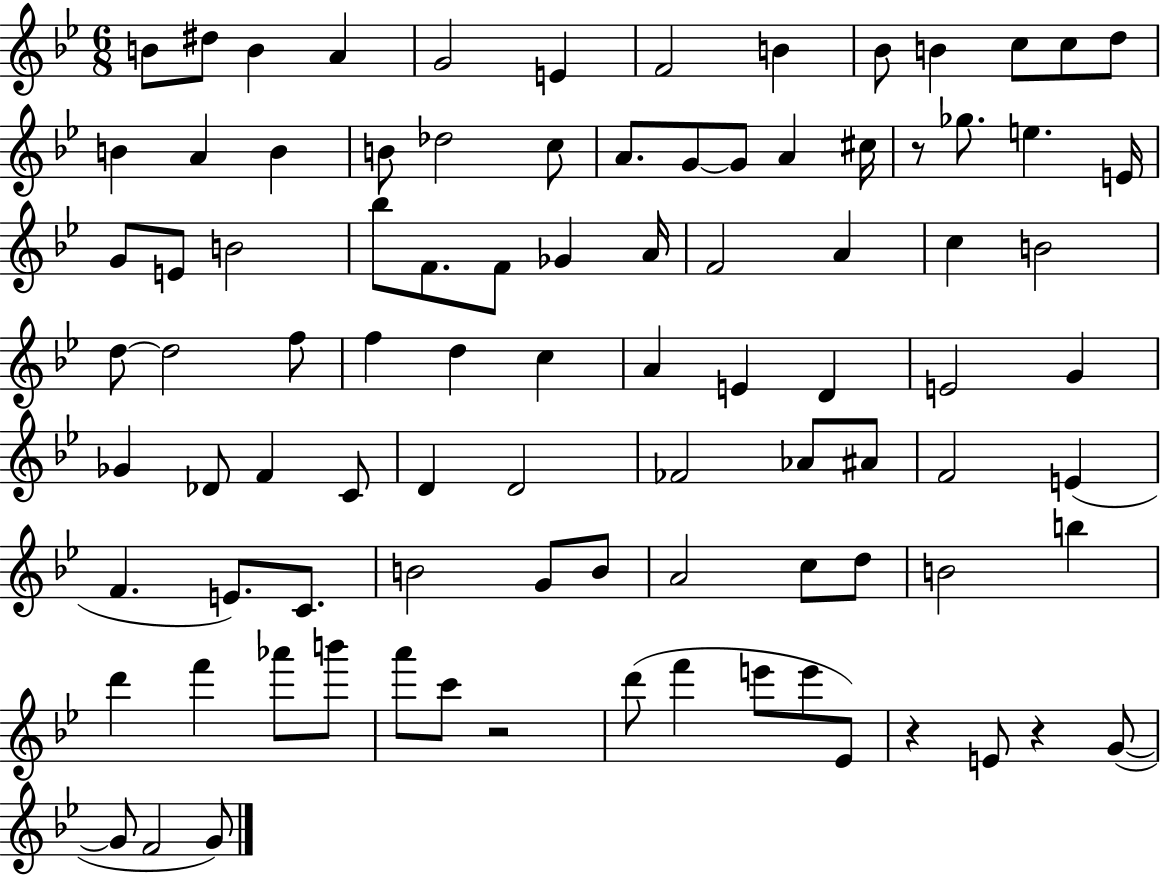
X:1
T:
M:6/8
L:1/8
K:Bb
=B ^d =B2 A2 | G4 =E2 | F4 =B2 | B =B2 c c d |
=B2 A2 =B2 | =B _d4 c | A3/2 G- G A2 ^c/2 | z _g3/2 =e3 =E/2 |
G =E =B4 | b F3/2 F _G2 A/2 | F4 A2 | c2 =B4 |
d- d4 f | f2 d2 c2 | A2 =E2 D2 | =E4 G2 |
_G2 _D F2 C | D2 D4 | _F4 _A ^A | F4 (=E2 |
F3 =E3/2) C3/2 | =B4 G =B | A4 c d | =B4 =b2 |
d'2 f'2 _a' =b' | a' c' z4 | (d' f'2 =e' =e' _E) | z2 =E z2 (G- |
G F4 G) |]